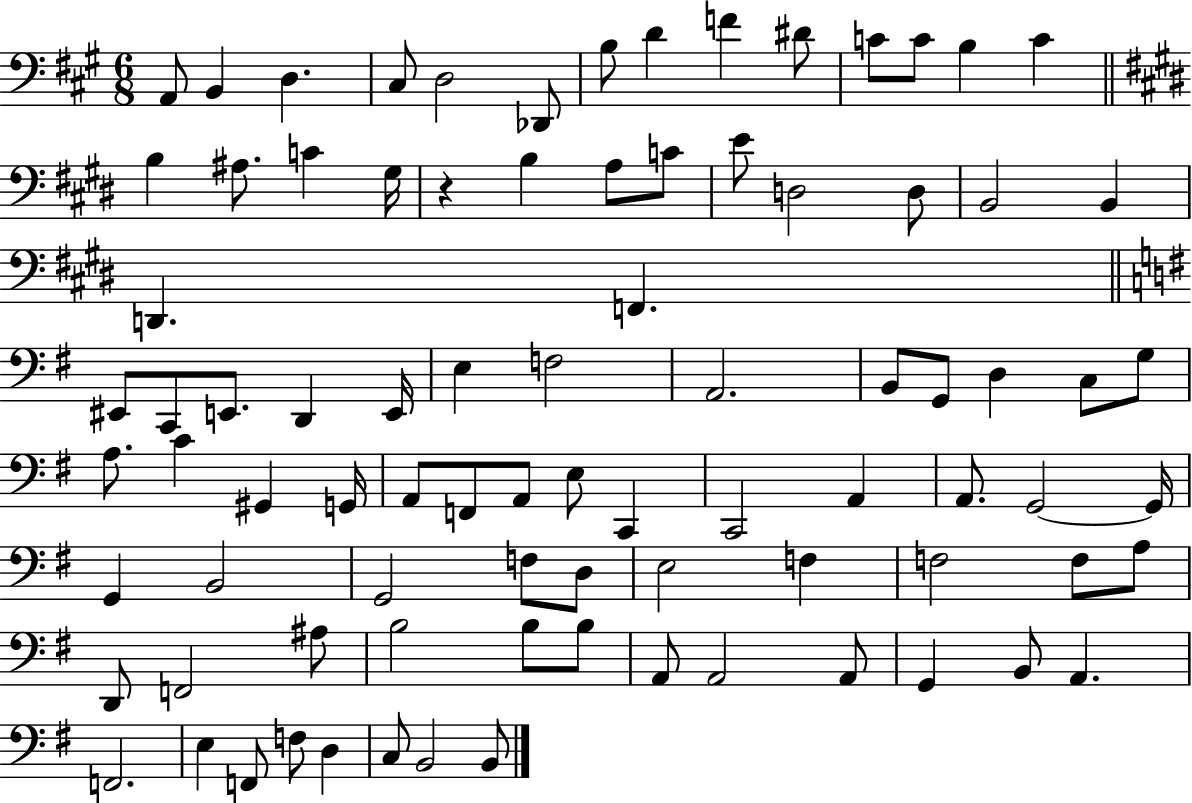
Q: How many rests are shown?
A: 1